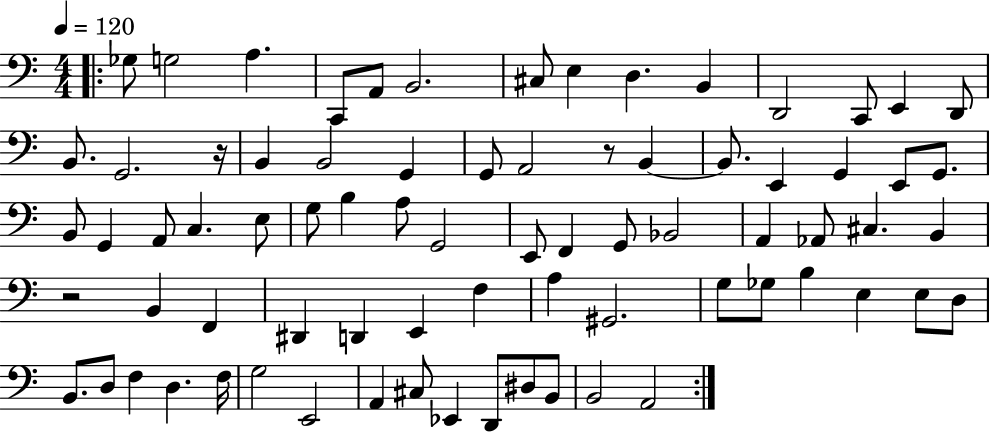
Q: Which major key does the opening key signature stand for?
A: C major